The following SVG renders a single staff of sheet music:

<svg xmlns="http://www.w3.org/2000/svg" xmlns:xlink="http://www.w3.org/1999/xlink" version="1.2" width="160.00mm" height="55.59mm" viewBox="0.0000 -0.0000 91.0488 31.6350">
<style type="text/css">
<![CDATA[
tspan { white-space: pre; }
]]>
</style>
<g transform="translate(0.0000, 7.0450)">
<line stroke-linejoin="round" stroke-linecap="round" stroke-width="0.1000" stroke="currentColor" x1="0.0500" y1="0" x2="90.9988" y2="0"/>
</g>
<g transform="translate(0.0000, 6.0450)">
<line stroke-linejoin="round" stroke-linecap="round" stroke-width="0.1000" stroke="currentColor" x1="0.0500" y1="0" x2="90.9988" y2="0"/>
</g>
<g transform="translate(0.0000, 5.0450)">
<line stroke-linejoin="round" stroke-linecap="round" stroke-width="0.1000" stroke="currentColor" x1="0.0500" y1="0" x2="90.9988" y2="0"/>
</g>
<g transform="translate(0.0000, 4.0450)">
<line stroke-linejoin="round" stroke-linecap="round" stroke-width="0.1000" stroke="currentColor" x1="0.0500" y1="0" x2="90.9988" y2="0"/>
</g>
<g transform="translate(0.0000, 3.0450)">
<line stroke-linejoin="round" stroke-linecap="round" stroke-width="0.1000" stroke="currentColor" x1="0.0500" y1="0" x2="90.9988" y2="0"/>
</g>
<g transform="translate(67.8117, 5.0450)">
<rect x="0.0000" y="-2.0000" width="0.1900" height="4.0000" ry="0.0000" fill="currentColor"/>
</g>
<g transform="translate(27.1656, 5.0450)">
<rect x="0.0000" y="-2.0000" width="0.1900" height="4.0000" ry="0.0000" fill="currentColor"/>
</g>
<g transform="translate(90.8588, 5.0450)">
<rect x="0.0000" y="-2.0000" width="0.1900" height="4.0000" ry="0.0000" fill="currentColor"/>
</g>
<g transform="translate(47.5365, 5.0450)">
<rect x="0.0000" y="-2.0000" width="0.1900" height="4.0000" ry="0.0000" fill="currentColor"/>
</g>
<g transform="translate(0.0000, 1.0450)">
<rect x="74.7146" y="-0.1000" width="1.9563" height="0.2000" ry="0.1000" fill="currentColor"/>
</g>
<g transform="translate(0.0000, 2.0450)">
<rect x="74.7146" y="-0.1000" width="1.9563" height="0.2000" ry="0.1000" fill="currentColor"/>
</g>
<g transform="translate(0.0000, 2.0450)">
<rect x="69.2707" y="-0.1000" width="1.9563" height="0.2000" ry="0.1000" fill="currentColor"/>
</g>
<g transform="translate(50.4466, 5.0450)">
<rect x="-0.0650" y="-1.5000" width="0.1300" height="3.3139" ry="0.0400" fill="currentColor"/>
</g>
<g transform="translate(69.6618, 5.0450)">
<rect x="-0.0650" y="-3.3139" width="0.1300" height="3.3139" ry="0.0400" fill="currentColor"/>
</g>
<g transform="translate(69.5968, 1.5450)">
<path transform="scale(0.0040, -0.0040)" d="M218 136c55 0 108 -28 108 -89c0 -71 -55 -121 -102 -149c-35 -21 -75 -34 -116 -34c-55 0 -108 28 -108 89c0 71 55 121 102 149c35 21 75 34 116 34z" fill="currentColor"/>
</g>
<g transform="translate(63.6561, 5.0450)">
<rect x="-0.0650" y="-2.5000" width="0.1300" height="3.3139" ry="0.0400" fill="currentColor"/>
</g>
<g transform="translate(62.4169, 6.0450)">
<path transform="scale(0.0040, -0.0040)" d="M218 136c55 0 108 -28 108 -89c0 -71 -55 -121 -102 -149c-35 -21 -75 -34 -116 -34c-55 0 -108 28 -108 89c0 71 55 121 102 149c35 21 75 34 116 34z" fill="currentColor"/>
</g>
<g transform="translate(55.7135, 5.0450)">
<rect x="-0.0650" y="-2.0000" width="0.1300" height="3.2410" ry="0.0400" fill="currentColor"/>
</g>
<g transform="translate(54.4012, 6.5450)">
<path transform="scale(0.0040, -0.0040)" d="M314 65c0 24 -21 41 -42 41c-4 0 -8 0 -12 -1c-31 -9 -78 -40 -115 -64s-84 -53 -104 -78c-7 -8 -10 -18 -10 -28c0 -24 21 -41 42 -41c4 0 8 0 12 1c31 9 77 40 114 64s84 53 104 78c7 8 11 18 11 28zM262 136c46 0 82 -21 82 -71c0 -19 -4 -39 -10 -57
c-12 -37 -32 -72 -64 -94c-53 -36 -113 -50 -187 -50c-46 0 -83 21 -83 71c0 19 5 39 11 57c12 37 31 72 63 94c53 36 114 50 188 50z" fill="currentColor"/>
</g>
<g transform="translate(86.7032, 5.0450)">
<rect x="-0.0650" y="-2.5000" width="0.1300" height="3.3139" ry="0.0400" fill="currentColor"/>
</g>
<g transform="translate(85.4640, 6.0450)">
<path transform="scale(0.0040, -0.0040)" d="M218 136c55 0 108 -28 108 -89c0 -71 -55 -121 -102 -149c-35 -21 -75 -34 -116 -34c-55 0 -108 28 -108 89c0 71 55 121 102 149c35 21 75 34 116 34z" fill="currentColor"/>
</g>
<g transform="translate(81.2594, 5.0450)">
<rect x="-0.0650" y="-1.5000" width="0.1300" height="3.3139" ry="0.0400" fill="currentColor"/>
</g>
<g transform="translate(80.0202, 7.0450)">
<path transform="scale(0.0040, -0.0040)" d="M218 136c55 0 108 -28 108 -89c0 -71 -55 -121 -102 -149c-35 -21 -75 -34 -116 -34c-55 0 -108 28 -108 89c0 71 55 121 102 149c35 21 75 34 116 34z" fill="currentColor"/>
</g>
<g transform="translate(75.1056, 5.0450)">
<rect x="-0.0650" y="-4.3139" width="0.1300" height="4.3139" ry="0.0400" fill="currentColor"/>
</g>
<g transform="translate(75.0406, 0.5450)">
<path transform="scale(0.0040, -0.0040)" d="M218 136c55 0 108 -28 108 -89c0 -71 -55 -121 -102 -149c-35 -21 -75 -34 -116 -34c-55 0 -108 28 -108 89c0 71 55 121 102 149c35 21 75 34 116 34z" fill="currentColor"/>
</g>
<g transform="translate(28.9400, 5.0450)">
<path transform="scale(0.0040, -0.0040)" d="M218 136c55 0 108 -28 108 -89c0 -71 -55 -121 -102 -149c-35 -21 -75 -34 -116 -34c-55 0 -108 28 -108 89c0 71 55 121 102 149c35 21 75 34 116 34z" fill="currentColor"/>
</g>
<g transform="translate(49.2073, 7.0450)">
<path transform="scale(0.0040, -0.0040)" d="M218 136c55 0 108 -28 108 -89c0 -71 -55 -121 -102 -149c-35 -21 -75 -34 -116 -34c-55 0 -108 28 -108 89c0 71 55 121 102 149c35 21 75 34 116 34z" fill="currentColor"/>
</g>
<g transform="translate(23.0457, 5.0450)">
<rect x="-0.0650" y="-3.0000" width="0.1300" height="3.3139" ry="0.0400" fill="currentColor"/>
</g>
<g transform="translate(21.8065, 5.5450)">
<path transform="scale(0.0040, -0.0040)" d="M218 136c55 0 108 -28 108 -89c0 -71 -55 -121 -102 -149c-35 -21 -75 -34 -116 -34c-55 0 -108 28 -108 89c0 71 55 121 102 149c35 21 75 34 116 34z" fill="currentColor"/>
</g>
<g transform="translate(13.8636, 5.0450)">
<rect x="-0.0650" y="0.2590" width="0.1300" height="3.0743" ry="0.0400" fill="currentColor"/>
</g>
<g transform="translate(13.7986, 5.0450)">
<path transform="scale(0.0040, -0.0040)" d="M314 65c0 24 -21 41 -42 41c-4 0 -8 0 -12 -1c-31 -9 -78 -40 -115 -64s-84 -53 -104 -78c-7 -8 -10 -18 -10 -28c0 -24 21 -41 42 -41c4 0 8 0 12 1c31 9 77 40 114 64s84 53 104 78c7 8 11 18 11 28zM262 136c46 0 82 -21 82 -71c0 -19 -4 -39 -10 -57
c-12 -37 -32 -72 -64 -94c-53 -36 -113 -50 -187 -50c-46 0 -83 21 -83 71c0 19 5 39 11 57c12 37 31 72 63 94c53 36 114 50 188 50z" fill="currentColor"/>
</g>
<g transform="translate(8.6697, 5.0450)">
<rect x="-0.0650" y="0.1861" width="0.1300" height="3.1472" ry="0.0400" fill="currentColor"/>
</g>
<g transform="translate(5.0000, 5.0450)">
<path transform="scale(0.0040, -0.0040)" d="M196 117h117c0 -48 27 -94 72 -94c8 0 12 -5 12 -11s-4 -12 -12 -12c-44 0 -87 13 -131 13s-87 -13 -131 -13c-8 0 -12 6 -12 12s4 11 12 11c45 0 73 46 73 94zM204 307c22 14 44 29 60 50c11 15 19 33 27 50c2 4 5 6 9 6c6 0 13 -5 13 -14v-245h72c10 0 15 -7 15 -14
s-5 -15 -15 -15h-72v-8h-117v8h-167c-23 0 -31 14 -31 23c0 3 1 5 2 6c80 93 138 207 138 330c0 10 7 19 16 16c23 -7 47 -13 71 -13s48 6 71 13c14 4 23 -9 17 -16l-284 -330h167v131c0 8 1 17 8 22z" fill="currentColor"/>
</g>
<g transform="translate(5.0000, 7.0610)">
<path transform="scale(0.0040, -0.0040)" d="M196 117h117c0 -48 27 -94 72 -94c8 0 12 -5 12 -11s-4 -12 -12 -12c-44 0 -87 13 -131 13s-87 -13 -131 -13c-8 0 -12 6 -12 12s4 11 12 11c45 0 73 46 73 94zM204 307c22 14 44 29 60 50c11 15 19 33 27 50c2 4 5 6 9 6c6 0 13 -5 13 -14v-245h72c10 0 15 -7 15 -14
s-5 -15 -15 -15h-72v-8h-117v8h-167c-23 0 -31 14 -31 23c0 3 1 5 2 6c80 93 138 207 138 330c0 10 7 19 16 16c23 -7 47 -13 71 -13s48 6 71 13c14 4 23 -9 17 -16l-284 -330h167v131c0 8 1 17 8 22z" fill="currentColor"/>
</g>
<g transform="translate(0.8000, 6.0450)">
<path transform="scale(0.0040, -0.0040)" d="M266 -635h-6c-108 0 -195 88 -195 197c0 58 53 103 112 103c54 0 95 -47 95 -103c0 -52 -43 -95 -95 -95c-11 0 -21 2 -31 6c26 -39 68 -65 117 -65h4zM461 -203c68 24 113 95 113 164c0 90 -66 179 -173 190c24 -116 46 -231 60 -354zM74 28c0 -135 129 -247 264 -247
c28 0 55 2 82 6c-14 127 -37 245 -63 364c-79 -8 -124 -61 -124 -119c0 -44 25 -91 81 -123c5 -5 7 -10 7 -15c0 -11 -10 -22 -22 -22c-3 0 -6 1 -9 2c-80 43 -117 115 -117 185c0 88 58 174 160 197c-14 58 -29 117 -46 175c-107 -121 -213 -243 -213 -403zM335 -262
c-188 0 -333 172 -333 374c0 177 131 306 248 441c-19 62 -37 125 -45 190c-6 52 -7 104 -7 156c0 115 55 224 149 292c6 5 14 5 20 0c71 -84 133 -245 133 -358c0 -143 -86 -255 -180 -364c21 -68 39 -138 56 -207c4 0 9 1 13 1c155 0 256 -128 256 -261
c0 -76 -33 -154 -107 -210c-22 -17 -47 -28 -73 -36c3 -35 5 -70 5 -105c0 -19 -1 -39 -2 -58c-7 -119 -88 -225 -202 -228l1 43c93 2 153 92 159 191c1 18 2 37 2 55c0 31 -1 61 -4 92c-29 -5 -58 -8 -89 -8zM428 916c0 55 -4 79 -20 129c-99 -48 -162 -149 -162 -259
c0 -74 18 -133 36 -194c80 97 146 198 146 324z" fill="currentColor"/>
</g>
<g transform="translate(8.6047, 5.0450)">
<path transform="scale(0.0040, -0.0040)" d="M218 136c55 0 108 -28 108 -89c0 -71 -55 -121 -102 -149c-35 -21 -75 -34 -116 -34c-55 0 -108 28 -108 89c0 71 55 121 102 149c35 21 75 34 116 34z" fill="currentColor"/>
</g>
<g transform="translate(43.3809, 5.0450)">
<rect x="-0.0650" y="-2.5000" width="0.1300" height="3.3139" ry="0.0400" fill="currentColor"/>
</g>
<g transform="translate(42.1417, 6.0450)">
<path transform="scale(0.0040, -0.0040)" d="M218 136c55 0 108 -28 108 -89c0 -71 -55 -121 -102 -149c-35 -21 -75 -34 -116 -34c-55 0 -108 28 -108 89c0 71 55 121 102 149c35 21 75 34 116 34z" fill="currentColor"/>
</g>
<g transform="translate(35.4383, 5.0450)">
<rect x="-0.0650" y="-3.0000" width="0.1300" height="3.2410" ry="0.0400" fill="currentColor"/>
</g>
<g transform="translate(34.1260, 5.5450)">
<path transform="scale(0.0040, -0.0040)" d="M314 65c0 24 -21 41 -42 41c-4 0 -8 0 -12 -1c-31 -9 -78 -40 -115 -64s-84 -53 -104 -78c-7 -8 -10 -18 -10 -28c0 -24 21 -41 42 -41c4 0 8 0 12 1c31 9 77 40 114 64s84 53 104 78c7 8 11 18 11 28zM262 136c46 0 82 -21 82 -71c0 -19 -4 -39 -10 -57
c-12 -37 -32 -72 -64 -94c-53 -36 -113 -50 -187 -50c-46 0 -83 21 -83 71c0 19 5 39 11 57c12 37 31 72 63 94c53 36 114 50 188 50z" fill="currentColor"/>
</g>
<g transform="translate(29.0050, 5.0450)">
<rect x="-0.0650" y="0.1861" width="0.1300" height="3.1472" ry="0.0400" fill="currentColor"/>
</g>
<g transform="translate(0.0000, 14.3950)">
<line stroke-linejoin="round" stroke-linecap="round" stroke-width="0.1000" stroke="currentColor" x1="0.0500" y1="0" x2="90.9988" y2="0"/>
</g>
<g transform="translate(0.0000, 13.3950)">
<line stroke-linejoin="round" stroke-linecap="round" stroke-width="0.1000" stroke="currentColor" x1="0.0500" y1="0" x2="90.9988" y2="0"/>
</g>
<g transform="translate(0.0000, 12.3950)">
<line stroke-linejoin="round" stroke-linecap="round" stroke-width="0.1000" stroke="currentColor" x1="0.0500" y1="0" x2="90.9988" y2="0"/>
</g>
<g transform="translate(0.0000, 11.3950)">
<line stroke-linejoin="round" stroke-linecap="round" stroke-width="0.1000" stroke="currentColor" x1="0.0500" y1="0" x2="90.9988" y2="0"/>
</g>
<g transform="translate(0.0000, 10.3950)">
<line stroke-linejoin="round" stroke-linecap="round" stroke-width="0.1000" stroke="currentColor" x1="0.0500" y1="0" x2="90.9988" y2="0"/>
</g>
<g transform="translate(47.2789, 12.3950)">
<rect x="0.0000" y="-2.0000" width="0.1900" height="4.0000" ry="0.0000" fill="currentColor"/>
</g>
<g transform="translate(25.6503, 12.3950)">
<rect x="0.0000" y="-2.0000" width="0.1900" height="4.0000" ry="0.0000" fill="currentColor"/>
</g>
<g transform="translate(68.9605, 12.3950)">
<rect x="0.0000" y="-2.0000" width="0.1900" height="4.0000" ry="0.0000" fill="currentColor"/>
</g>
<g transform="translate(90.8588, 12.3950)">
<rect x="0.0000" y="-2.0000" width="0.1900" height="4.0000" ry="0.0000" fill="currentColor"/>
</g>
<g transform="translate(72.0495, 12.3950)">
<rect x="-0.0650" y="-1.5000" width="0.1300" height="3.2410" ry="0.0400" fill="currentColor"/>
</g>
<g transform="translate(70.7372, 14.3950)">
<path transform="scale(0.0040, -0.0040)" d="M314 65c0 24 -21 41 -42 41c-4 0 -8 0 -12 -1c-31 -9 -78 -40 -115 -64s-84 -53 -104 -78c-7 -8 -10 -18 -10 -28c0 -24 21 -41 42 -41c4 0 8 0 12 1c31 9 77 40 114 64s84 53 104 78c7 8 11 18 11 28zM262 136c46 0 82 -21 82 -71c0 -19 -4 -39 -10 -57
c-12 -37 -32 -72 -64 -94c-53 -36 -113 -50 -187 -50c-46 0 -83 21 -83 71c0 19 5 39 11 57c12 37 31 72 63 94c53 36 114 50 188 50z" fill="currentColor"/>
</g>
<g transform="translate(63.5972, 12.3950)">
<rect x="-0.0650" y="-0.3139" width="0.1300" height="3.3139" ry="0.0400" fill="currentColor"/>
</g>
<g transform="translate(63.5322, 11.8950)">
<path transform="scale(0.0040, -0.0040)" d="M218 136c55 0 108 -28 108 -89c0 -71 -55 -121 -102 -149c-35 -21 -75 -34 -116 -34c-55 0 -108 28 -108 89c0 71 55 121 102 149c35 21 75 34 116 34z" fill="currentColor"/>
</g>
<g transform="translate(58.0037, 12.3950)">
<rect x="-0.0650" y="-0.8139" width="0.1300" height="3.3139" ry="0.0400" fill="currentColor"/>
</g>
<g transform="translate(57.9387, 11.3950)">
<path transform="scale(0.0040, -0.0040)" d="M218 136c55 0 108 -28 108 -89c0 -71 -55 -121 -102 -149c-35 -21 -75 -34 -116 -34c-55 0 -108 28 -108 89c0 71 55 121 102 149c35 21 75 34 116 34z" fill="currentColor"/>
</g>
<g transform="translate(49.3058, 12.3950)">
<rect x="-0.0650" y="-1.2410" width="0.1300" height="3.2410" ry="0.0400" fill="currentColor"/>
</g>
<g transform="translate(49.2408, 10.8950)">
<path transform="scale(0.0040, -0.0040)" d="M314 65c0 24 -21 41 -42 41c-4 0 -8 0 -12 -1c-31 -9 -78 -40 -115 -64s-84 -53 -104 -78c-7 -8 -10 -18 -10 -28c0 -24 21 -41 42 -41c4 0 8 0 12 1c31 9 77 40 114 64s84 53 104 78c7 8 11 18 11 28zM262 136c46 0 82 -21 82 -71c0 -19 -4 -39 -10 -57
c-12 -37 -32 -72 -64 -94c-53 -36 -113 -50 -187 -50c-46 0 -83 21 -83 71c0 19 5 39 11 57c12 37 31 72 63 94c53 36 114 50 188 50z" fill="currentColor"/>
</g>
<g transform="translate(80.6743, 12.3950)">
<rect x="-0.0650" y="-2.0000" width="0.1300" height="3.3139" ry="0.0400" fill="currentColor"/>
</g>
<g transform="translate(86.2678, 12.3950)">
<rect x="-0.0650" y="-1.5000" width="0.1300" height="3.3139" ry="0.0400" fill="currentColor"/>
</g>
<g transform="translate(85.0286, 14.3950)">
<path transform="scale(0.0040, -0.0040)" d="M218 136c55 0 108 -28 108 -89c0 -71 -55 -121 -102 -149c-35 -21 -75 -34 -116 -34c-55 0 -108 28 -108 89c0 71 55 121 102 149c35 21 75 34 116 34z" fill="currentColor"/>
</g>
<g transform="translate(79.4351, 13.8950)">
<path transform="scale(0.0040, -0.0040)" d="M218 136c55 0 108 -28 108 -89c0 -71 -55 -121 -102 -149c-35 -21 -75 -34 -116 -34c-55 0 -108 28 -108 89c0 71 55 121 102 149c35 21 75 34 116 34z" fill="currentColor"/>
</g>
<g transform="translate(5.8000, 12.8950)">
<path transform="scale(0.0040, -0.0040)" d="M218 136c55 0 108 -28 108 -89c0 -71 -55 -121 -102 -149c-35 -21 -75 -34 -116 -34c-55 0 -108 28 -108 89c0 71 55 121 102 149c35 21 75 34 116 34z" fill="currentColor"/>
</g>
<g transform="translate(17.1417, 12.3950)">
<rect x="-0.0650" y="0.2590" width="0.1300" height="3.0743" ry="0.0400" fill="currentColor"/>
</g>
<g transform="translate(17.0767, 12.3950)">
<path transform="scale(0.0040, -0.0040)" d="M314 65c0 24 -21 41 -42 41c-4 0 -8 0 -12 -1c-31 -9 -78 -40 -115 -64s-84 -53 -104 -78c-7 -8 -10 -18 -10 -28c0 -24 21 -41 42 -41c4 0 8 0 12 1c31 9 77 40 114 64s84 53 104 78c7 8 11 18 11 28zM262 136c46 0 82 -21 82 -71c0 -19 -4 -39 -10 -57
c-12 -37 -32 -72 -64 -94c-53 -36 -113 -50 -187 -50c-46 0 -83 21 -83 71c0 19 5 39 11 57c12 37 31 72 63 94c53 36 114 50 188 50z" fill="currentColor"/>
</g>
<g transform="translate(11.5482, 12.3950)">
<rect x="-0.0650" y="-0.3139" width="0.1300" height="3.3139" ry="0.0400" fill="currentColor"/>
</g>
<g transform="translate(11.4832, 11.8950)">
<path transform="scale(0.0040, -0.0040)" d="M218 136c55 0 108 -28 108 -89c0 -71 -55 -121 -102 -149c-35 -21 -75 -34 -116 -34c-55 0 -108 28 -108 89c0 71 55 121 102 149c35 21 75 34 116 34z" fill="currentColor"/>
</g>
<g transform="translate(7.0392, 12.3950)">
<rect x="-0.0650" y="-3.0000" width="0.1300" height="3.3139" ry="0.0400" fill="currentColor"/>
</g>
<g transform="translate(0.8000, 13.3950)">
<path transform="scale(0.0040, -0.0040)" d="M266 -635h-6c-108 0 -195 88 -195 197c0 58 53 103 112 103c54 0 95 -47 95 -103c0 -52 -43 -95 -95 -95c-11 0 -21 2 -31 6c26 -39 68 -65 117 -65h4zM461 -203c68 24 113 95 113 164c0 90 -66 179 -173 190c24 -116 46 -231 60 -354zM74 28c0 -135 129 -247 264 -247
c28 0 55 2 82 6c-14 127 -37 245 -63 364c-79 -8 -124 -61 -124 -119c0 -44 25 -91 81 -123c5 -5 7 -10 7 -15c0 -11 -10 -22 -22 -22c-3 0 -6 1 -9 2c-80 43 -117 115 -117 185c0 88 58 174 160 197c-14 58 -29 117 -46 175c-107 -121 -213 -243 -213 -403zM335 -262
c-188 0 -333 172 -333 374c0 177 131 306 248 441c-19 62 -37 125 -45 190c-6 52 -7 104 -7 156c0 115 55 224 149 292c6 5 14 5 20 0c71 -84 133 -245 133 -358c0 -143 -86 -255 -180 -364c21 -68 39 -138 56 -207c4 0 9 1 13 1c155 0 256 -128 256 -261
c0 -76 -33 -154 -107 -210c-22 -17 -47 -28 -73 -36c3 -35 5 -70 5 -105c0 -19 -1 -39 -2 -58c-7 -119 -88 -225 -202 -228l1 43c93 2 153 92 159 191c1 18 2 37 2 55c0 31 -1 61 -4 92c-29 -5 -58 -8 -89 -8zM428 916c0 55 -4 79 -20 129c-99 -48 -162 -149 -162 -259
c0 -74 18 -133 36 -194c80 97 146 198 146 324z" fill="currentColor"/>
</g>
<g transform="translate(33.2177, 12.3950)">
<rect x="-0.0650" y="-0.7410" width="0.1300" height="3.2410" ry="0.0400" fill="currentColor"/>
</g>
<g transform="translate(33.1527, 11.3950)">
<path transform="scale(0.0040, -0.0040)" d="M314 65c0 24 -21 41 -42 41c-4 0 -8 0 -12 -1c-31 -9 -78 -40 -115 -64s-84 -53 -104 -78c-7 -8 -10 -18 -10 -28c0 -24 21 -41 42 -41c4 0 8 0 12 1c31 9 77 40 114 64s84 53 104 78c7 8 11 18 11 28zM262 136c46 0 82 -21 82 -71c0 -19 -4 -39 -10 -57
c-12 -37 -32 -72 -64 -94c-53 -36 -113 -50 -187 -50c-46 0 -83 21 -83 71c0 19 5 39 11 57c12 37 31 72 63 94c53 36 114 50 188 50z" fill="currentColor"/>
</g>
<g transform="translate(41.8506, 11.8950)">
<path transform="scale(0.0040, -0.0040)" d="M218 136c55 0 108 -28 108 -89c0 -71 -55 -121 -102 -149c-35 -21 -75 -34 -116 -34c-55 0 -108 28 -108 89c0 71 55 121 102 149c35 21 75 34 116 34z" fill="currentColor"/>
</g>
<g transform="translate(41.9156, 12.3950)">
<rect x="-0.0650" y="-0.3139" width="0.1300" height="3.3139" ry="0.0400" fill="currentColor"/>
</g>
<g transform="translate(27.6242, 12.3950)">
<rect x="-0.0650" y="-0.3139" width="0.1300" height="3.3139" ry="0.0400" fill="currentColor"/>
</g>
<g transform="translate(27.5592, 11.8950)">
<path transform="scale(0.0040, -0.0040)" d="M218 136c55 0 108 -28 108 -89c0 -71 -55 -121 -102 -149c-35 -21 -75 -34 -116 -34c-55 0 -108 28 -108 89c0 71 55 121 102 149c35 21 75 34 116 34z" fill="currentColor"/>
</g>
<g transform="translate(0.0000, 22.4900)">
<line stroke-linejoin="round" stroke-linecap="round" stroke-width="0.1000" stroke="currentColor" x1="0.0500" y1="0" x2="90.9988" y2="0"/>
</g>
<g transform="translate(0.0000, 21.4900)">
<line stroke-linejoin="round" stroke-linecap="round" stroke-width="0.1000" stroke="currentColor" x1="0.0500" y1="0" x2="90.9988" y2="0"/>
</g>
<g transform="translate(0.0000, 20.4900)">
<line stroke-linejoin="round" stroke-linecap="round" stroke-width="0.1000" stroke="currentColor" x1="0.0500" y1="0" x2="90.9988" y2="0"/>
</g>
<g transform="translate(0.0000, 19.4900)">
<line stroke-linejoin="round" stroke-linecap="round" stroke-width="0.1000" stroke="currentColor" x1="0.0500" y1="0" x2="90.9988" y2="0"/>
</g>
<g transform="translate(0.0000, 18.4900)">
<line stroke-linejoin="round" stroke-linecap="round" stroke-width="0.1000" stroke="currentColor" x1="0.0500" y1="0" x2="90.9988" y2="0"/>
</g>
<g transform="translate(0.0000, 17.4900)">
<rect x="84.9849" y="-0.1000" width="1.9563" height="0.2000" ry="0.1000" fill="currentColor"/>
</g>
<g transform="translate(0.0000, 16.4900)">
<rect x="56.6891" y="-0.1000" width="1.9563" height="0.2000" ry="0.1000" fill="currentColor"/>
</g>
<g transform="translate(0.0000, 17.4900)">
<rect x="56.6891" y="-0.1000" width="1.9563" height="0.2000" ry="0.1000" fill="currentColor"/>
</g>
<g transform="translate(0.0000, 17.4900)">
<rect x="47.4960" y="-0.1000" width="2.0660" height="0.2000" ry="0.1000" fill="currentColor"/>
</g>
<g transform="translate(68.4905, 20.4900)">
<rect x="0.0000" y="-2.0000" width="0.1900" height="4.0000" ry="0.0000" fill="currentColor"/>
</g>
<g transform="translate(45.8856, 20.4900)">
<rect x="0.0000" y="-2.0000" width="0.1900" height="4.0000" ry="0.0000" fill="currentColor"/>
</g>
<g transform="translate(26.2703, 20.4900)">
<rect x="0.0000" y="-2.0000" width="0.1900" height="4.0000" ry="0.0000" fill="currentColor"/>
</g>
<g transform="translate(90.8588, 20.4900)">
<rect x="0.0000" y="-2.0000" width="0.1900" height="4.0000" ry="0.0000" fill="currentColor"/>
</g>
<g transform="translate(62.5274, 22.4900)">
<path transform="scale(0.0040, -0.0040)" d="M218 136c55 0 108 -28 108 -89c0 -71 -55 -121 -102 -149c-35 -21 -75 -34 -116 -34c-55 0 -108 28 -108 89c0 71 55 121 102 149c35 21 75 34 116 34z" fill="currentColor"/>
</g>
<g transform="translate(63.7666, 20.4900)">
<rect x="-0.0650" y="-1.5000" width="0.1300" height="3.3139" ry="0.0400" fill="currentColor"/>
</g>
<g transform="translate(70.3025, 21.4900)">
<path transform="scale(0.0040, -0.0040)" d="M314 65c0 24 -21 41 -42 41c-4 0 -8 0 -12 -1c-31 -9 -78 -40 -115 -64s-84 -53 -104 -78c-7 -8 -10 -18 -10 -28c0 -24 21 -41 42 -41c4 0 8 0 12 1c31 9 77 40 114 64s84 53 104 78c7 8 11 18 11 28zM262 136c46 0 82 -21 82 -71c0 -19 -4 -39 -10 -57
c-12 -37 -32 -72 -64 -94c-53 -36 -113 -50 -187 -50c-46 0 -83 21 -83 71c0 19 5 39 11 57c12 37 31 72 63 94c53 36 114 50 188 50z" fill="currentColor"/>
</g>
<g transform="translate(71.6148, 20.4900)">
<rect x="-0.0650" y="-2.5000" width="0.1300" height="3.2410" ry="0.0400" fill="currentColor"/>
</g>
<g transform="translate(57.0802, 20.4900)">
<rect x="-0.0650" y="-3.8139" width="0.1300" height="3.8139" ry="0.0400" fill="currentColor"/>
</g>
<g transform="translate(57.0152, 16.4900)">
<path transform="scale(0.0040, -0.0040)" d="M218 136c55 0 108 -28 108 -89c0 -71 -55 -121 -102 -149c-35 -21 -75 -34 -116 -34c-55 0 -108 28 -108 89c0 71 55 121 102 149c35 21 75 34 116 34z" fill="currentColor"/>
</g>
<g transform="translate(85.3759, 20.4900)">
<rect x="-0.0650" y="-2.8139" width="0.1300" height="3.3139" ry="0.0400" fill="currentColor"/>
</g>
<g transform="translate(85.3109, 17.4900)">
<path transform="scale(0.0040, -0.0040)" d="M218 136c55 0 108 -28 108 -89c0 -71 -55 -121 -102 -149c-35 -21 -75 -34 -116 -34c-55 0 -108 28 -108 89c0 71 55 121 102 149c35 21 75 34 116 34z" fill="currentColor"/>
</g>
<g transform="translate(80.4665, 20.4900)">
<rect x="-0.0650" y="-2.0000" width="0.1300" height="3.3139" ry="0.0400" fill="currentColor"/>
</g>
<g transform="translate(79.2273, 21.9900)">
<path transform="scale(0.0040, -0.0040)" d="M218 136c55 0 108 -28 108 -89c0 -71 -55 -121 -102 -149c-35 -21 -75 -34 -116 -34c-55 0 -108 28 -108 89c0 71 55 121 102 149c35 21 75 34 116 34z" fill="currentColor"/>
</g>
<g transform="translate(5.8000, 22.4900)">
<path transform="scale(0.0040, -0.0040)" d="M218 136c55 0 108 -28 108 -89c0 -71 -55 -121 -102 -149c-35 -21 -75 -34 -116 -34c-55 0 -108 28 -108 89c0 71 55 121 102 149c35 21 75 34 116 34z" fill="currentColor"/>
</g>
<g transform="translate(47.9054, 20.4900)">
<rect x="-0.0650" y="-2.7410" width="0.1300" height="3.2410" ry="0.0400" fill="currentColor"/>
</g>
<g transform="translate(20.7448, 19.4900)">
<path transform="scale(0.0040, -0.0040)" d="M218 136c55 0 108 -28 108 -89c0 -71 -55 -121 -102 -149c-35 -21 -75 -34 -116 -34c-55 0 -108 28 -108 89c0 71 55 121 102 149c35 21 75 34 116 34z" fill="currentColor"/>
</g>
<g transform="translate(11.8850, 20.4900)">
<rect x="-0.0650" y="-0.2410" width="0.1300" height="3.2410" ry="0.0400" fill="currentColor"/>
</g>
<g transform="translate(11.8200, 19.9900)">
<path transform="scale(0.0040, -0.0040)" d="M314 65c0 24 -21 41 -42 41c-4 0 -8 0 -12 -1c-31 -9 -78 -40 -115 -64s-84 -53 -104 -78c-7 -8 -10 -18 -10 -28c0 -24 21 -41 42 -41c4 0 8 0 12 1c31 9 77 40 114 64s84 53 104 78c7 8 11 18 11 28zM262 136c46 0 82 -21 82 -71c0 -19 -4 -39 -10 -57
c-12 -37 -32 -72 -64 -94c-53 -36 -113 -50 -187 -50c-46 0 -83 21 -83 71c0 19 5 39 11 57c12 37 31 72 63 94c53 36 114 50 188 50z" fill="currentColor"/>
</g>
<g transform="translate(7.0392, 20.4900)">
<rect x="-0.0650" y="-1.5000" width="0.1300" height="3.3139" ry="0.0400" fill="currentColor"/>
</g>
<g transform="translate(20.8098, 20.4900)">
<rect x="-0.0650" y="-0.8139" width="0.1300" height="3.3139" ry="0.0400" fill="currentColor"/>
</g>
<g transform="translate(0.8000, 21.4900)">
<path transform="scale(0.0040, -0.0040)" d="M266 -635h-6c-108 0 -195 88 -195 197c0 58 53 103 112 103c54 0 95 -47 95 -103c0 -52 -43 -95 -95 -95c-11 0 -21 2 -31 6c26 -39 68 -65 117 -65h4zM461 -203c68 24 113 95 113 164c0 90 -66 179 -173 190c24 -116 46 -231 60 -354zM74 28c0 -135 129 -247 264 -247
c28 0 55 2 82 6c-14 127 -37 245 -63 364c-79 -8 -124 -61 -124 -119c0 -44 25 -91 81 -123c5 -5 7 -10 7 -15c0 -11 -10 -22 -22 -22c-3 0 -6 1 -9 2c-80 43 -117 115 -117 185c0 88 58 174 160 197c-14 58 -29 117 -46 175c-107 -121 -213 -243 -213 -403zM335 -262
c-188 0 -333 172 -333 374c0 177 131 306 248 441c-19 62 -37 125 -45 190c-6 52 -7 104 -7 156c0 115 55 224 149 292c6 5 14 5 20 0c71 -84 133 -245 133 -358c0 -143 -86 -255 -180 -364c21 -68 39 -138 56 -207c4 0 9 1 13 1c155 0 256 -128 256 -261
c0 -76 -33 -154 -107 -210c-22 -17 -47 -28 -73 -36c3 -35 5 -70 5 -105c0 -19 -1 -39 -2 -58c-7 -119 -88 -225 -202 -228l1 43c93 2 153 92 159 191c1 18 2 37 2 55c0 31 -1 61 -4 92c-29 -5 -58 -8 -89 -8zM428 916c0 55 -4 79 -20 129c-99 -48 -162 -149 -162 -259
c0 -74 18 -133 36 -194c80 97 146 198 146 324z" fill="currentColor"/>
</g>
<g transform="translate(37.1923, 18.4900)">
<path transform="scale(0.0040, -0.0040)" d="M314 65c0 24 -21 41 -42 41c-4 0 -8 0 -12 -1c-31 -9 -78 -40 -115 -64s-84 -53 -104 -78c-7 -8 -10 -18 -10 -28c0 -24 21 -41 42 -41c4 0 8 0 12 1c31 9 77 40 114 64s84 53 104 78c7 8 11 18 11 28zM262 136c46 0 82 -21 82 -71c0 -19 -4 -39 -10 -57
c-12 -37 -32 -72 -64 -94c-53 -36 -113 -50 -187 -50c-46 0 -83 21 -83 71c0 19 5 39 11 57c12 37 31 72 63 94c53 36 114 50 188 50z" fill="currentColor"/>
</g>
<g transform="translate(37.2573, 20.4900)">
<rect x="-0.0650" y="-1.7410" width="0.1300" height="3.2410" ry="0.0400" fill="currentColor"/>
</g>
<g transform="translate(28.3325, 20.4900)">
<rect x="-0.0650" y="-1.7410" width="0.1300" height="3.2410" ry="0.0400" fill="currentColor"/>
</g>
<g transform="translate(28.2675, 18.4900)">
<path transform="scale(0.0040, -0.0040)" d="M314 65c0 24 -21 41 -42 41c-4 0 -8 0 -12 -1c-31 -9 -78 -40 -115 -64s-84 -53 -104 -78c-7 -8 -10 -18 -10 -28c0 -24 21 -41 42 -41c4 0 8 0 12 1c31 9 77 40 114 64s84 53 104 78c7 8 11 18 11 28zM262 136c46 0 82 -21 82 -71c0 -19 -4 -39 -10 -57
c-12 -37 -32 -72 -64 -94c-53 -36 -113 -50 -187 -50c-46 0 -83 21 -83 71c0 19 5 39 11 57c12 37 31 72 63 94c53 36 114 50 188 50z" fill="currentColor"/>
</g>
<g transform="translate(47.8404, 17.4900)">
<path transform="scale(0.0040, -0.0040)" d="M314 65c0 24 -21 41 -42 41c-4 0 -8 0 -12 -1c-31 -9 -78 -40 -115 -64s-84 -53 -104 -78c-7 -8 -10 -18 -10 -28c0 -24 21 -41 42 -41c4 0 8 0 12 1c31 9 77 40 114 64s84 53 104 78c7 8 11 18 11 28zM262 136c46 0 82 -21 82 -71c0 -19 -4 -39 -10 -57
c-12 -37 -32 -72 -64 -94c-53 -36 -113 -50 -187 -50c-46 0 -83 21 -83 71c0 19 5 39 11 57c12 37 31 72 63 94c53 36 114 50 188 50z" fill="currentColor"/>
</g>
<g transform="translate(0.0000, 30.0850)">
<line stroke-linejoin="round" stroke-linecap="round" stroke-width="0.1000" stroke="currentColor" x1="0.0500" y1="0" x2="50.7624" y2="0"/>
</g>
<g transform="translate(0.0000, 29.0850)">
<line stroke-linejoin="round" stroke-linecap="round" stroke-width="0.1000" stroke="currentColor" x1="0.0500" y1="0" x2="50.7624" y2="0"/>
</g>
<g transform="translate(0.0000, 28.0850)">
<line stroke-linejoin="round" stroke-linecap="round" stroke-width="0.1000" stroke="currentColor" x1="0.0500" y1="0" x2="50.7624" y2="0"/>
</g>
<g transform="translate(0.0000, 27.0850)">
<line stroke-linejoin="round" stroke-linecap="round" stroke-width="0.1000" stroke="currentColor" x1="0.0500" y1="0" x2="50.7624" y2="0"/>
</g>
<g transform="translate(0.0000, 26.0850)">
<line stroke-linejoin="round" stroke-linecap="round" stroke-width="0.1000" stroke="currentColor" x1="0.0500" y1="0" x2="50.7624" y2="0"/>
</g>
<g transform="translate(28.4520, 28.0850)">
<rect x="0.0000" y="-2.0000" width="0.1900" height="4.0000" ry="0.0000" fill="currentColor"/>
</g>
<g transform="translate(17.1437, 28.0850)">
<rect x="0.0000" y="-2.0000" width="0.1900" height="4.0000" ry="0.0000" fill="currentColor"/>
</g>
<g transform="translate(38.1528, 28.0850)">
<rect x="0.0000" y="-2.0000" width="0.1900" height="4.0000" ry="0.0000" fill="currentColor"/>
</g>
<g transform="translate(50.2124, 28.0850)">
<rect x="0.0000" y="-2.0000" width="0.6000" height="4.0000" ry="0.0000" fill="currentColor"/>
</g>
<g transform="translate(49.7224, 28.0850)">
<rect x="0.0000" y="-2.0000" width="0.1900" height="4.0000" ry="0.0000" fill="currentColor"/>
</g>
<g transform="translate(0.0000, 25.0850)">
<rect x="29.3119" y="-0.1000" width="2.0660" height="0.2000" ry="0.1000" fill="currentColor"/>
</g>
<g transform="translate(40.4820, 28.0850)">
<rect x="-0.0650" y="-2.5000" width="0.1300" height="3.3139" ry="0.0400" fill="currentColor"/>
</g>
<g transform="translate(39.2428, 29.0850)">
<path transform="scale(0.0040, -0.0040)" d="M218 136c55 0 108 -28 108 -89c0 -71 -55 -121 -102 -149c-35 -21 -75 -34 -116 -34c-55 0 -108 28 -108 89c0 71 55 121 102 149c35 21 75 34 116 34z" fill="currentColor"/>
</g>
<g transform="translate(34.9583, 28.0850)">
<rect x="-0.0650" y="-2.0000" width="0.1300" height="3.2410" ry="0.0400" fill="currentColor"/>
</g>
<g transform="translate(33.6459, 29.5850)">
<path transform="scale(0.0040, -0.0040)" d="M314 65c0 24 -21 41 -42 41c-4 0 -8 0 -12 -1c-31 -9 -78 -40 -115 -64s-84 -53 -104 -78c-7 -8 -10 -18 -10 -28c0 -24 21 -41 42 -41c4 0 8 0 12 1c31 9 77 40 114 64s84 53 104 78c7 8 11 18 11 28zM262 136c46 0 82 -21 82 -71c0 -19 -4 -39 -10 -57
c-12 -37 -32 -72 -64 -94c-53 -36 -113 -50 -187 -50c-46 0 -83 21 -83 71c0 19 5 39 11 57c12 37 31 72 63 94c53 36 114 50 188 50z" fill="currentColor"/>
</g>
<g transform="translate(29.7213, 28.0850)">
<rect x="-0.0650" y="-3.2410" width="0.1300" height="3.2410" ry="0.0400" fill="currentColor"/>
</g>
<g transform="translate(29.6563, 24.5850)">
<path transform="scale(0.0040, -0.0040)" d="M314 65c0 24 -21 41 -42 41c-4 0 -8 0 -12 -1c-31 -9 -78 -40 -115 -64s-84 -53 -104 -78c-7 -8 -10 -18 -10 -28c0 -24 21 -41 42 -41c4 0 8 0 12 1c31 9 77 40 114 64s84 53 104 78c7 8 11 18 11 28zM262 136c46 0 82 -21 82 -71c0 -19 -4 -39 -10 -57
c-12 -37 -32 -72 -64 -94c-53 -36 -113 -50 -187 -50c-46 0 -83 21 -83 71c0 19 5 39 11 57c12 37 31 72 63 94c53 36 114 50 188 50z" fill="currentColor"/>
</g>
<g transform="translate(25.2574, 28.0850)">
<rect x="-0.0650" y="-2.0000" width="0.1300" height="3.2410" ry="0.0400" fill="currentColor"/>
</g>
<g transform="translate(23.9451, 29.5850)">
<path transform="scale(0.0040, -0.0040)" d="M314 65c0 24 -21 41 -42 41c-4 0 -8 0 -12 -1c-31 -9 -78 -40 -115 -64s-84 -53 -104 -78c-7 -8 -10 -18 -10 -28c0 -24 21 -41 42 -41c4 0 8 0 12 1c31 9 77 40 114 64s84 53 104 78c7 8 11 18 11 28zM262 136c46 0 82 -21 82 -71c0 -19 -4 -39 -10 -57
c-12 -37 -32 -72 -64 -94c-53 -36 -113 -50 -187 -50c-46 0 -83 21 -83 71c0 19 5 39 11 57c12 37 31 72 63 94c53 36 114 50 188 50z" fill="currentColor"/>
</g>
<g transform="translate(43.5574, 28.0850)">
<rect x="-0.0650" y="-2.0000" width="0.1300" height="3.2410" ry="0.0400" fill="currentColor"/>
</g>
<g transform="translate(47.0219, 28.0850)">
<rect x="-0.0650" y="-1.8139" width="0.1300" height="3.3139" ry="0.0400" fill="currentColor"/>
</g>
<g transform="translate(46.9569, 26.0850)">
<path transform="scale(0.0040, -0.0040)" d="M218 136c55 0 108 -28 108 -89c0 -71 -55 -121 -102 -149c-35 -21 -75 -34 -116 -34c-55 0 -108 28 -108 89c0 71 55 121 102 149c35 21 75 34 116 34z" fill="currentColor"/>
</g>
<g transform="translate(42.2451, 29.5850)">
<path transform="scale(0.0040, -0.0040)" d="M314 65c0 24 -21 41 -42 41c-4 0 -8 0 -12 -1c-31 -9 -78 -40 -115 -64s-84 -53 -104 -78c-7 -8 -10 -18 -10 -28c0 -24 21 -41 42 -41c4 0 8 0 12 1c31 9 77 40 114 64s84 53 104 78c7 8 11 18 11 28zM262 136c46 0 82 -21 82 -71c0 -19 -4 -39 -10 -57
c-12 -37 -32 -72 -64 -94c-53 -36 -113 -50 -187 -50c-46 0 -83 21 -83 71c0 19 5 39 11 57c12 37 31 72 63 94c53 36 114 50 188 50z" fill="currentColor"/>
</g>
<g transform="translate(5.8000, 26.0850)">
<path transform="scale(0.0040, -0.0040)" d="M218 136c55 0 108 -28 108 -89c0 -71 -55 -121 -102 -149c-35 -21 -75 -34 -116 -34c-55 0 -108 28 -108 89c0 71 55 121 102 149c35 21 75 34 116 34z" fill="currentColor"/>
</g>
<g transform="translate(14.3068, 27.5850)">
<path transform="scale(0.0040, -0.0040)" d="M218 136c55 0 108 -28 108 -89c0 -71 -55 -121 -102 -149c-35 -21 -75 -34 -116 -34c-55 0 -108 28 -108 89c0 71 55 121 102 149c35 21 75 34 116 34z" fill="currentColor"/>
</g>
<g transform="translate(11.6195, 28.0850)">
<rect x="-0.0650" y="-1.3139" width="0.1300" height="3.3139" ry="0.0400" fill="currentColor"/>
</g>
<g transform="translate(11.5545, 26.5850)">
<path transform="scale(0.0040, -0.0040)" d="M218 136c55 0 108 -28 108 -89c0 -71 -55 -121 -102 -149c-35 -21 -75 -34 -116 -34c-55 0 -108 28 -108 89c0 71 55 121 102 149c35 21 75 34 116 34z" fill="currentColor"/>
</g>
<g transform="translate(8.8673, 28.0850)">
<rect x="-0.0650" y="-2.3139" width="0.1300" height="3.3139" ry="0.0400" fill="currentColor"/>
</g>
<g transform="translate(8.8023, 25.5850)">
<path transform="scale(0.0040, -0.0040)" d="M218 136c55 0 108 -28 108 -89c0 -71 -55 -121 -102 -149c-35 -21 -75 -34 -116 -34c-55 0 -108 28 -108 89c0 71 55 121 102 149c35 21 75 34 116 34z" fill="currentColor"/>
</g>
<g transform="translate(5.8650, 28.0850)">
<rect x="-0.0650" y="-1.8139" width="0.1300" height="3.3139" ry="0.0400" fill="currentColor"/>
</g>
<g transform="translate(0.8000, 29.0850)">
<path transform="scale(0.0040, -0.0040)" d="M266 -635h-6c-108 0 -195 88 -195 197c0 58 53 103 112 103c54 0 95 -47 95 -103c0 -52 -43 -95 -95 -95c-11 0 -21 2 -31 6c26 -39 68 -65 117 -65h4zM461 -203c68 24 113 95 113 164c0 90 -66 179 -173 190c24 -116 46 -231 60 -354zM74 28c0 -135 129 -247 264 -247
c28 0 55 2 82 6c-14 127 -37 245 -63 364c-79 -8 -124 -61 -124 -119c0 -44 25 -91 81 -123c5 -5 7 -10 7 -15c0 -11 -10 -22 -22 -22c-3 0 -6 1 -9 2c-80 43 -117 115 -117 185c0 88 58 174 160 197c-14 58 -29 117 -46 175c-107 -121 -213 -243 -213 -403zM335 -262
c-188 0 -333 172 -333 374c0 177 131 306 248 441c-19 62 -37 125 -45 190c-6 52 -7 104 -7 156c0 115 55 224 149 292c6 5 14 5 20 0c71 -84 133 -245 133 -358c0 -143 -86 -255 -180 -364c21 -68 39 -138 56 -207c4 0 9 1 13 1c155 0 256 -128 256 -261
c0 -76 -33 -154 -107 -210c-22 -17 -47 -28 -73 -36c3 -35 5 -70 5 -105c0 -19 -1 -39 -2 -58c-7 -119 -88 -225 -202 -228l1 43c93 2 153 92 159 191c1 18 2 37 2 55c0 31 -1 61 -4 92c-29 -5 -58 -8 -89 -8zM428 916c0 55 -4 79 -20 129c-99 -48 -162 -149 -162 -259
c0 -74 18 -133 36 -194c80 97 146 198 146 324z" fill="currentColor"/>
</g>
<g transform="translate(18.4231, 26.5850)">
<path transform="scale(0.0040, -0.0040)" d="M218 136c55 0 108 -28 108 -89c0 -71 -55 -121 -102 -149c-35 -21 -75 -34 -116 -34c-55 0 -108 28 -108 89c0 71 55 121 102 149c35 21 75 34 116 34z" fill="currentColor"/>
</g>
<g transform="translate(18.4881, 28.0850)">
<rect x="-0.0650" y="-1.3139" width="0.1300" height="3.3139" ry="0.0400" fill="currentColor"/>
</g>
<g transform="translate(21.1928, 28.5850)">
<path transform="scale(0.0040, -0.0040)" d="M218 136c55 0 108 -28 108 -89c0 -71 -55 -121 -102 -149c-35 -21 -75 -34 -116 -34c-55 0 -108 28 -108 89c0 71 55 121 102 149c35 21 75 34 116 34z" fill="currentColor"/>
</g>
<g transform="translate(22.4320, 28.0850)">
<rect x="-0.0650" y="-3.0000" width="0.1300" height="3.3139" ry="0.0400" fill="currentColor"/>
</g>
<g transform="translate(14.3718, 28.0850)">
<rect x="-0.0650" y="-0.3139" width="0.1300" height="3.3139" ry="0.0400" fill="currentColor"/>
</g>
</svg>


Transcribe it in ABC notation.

X:1
T:
M:4/4
L:1/8
K:C
B2 B4 A2 | B2 A4 G2 | E2 F4 G2 | b2 d'2 E2 G2 |
A2 c2 B4 | c2 d4 c2 | e4 d2 c2 | E4 F2 E2 |
E2 c4 d2 | f4 f4 | a4 c'2 E2 | G4 F2 a2 |
f2 g2 e2 c2 | e2 A2 F4 | b4 F4 | G2 F4 f2 |]